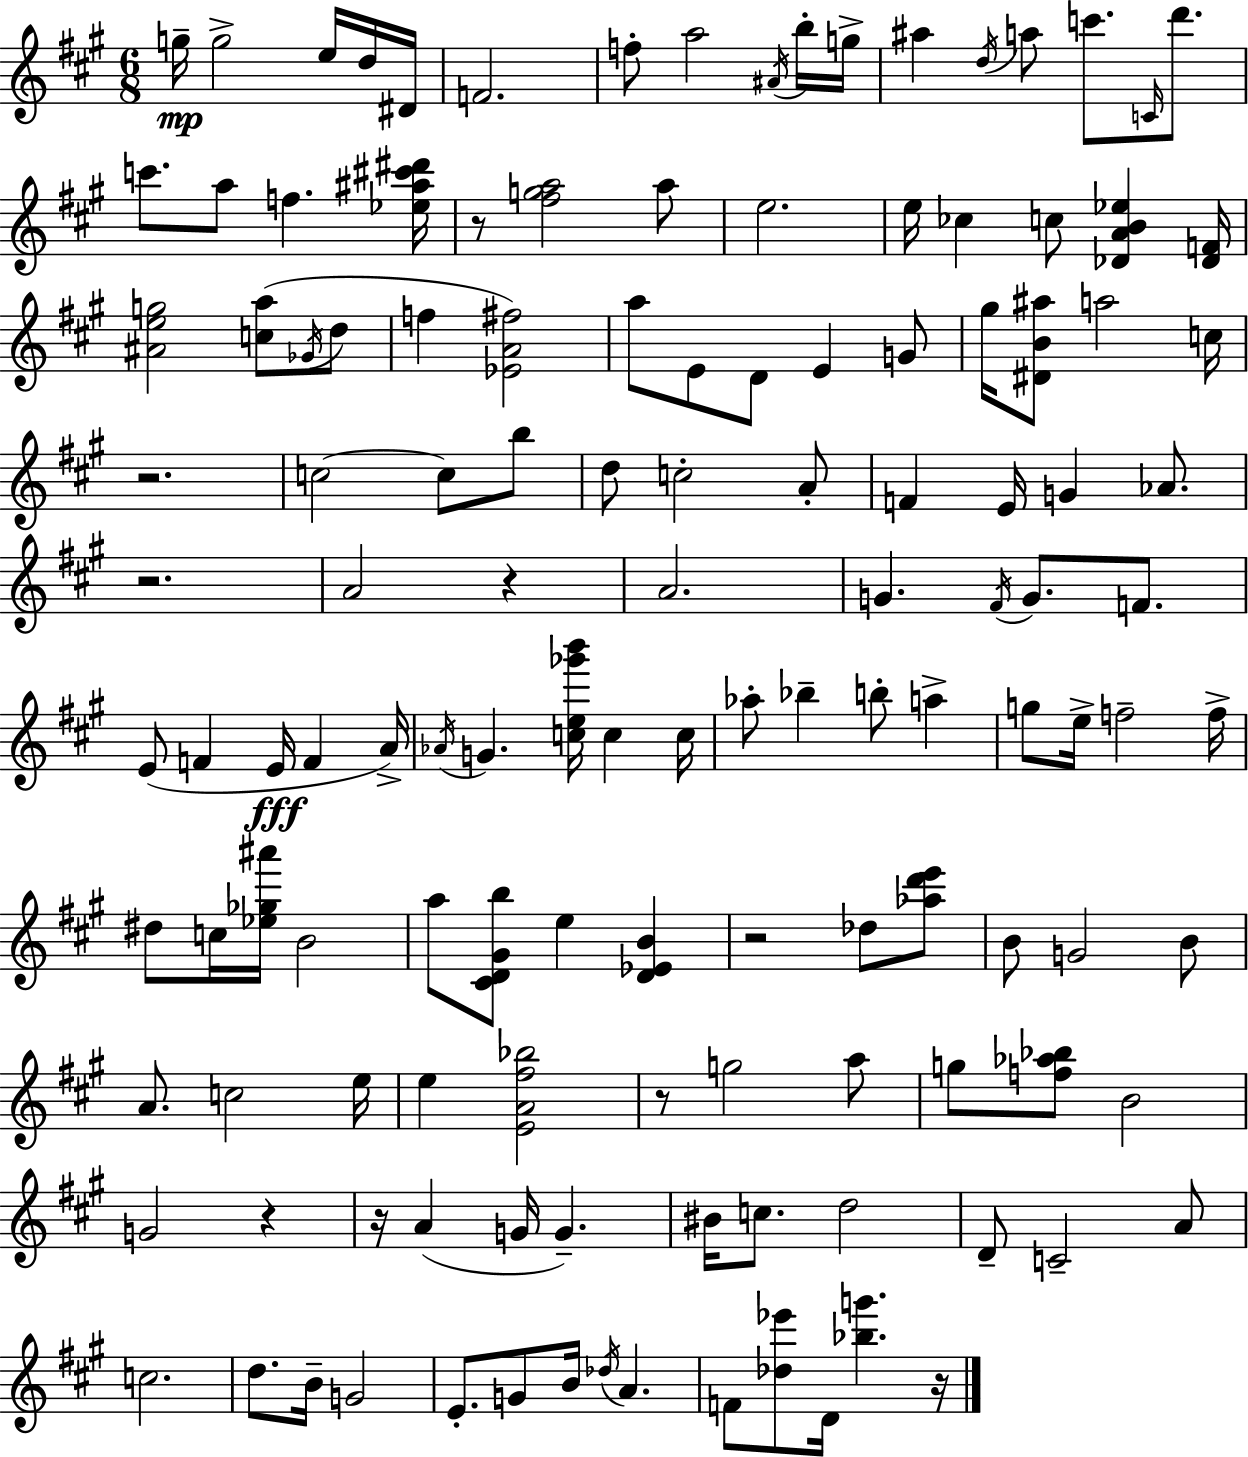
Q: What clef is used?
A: treble